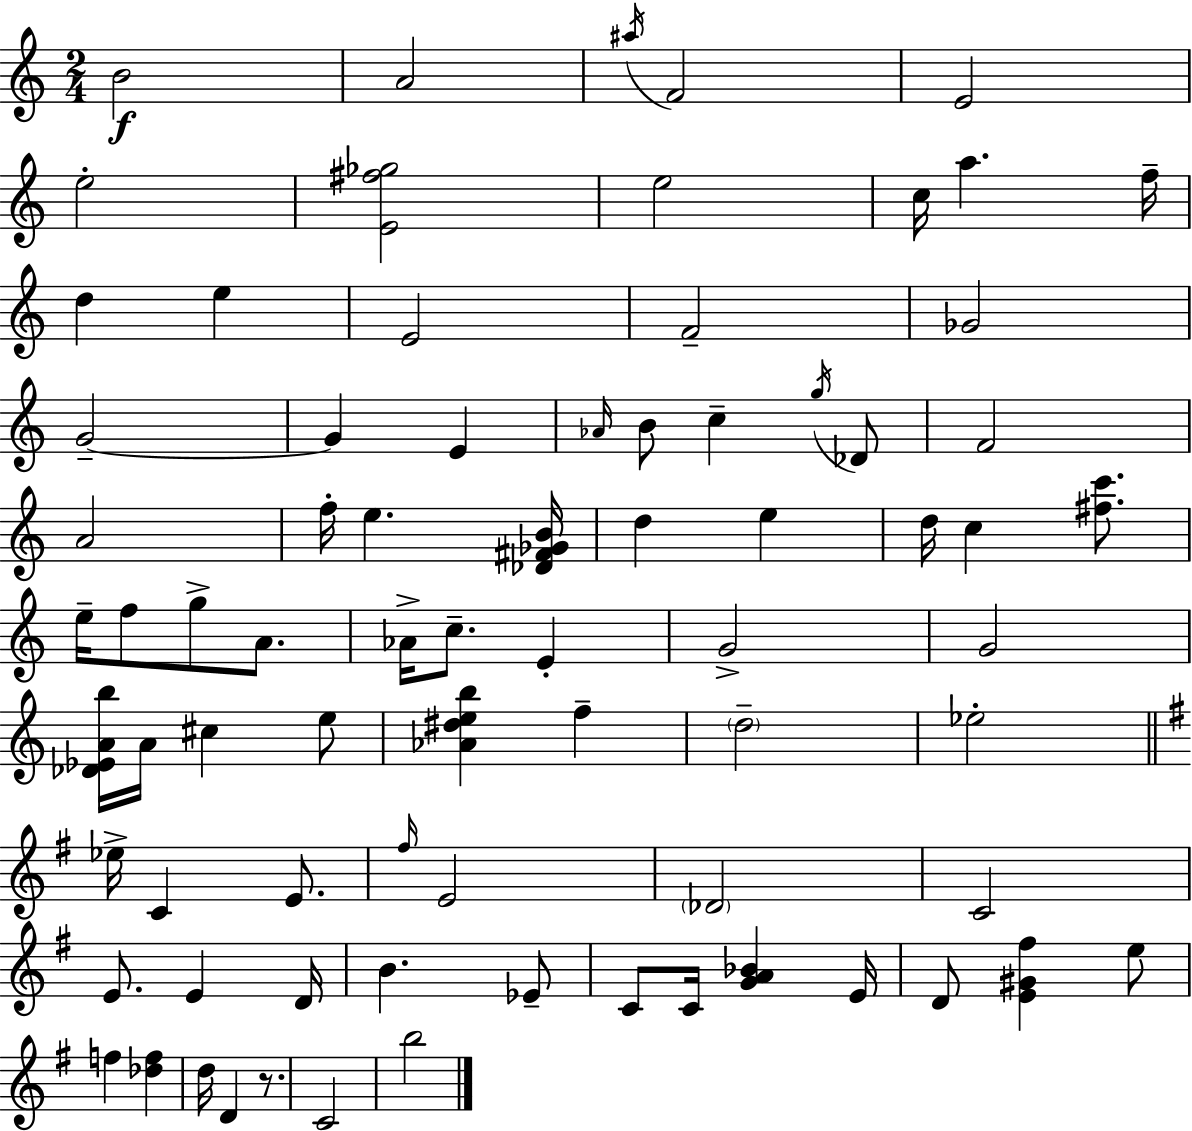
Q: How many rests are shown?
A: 1